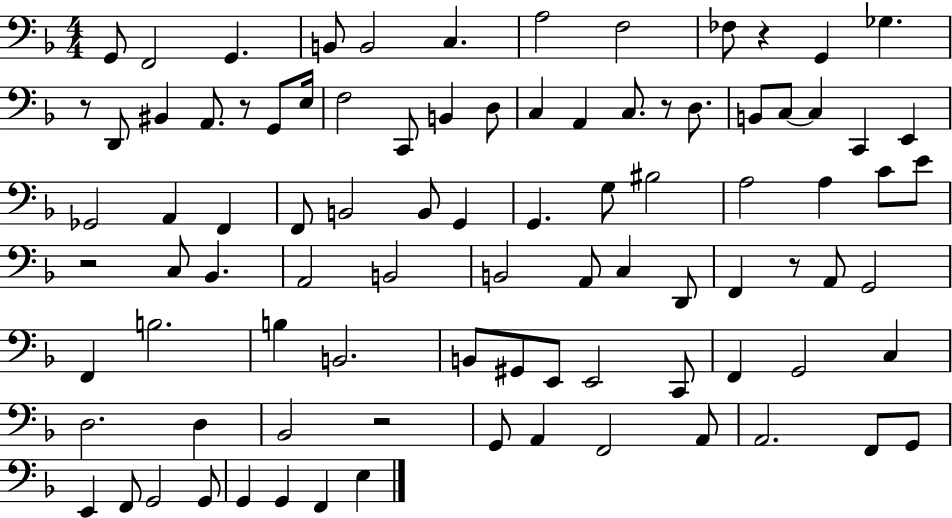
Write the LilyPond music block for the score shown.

{
  \clef bass
  \numericTimeSignature
  \time 4/4
  \key f \major
  g,8 f,2 g,4. | b,8 b,2 c4. | a2 f2 | fes8 r4 g,4 ges4. | \break r8 d,8 bis,4 a,8. r8 g,8 e16 | f2 c,8 b,4 d8 | c4 a,4 c8. r8 d8. | b,8 c8~ c4 c,4 e,4 | \break ges,2 a,4 f,4 | f,8 b,2 b,8 g,4 | g,4. g8 bis2 | a2 a4 c'8 e'8 | \break r2 c8 bes,4. | a,2 b,2 | b,2 a,8 c4 d,8 | f,4 r8 a,8 g,2 | \break f,4 b2. | b4 b,2. | b,8 gis,8 e,8 e,2 c,8 | f,4 g,2 c4 | \break d2. d4 | bes,2 r2 | g,8 a,4 f,2 a,8 | a,2. f,8 g,8 | \break e,4 f,8 g,2 g,8 | g,4 g,4 f,4 e4 | \bar "|."
}